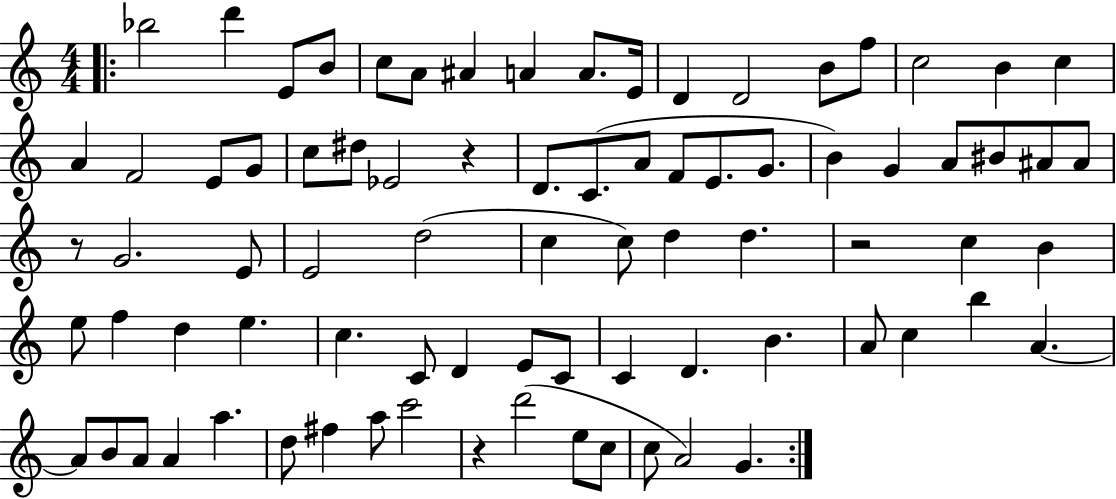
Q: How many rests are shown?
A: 4